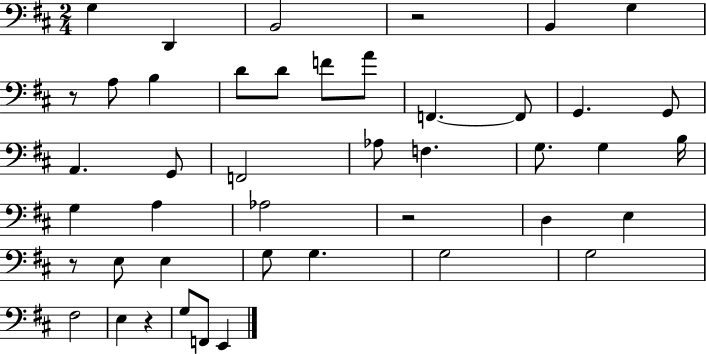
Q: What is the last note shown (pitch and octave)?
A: E2